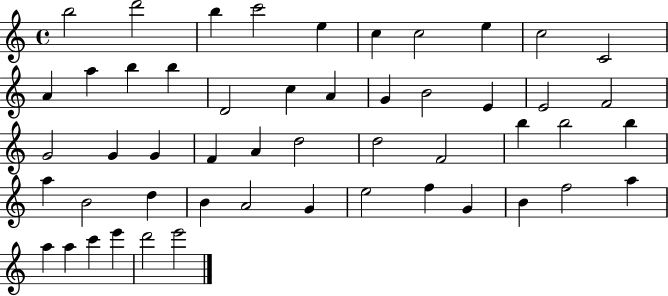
B5/h D6/h B5/q C6/h E5/q C5/q C5/h E5/q C5/h C4/h A4/q A5/q B5/q B5/q D4/h C5/q A4/q G4/q B4/h E4/q E4/h F4/h G4/h G4/q G4/q F4/q A4/q D5/h D5/h F4/h B5/q B5/h B5/q A5/q B4/h D5/q B4/q A4/h G4/q E5/h F5/q G4/q B4/q F5/h A5/q A5/q A5/q C6/q E6/q D6/h E6/h